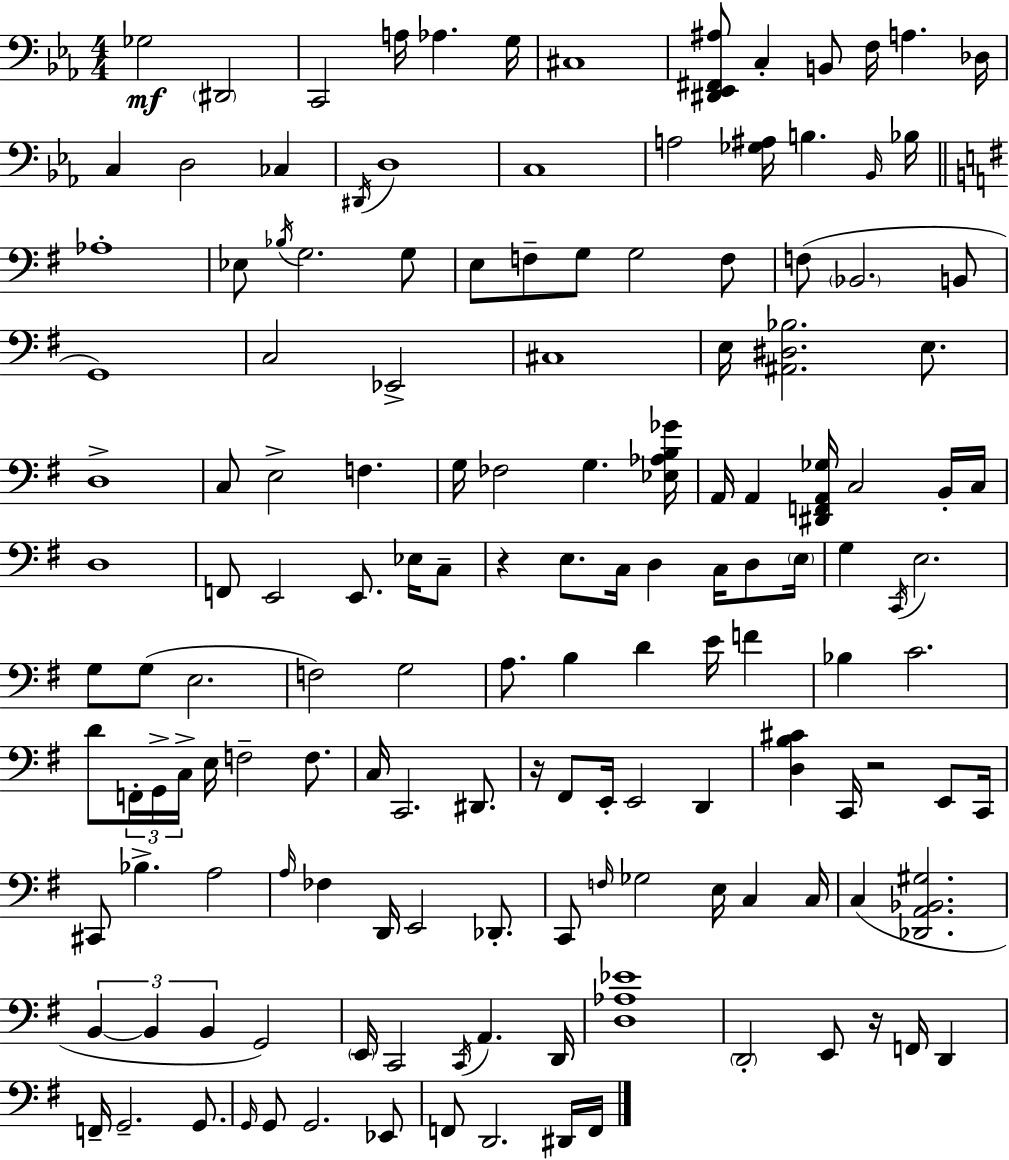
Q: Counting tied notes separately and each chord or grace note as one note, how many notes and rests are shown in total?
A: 148